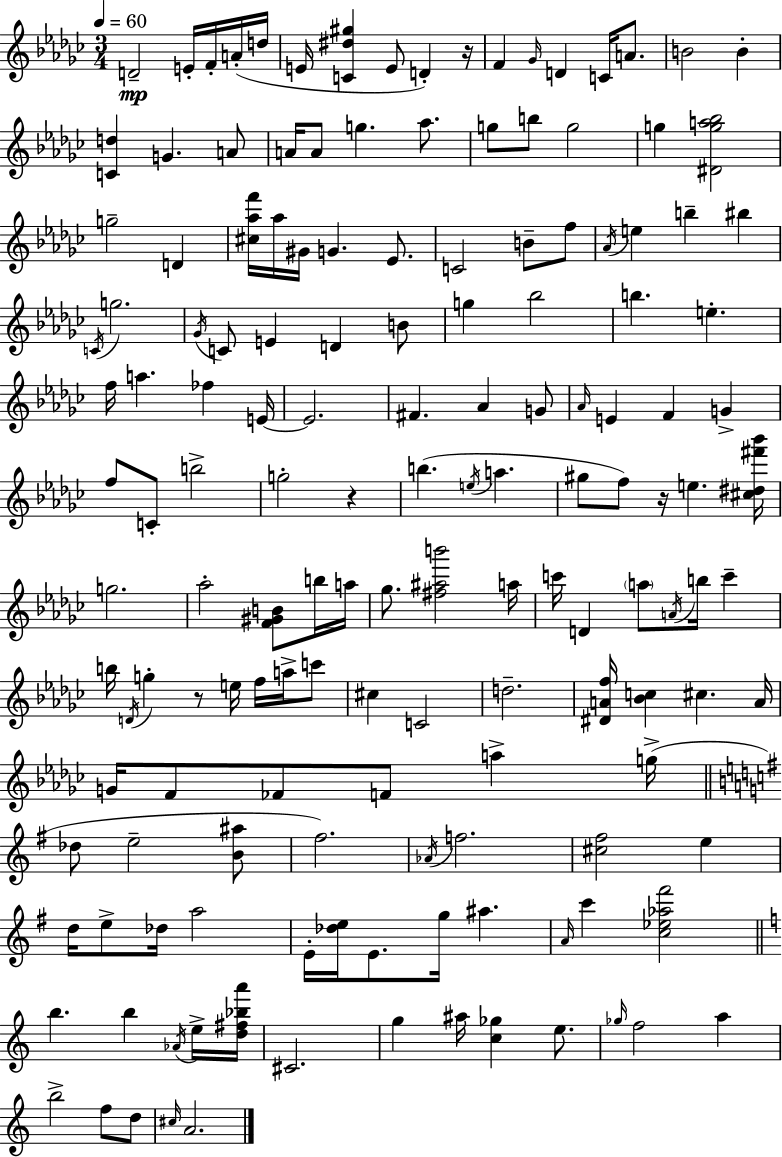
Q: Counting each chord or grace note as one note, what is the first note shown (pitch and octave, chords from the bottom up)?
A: D4